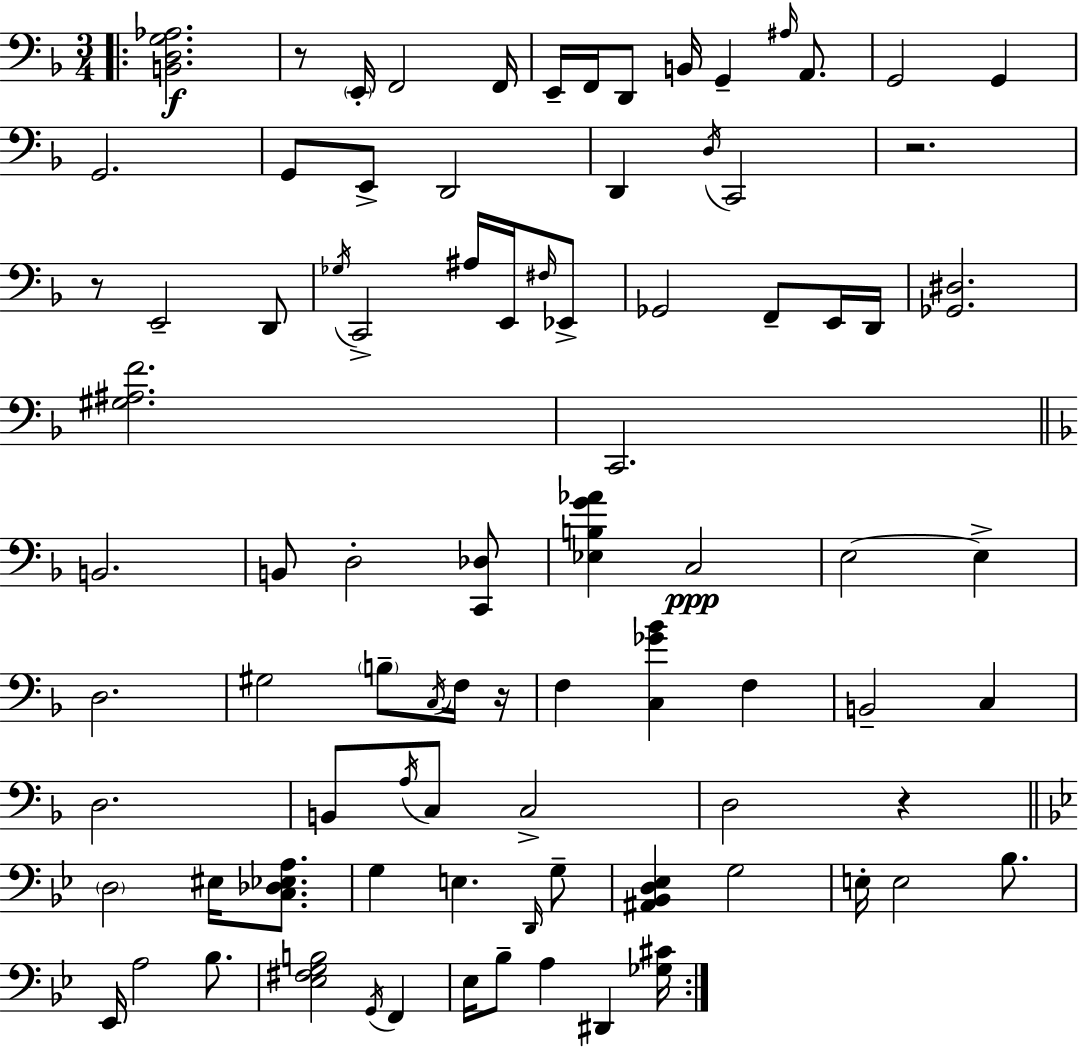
X:1
T:
M:3/4
L:1/8
K:Dm clef=bass
|: !f![=B,,D,G,_A,]6 | z .E,,/2 F,,4 F,,/2 | !tenuto!E,,/2 F,,/2 D,, =B,,/2 !tenuto!G,,2 {^A,/2} =A,,3/2 | G,,4 G,,2 |
G,,6 | G,, !accent!E,, D,,4 | D,,2 {/D,/2} C,,4 | z6 |
z !tenuto!E,,4 D,, | {/_G,/2} !accent!C,,4 ^A,/2 E,,/2 {^F,/2} !accent!_E,, | _G,,4 !tenuto!F,, E,,/2 D,,/2 | [_G,,^D,]6 |
[^G,^A,F]6 | C,,6 ||
K:F clef=bass
=B,,6 | =B,, .D,4 [C,,_D,] | [_E,=B,G_A]2 !ppp!C,4 | E,4- !accent!E,2 |
D,6 | ^G,4 !tenuto!=B, {/C,/2} F,/2 z/2 | F,2 [C,_GB]2 F,2 | !tenuto!=B,,4 C,2 |
D,6 | =B,, {/A,/2} C, !accent!C,4 | D,4 z2 ||
K:Gm clef=bass
D,4 ^E,/2 [C,_D,_E,A,]3/2 | G,2 =E,3 {D,,/2} !tenuto!G, | [^A,,B,,D,E,]2 G,4 | .=E,/2 =E,4 B,3/2 |
E,,/2 A,4 B,3/2 | [E,^F,G,=B,]4 {/G,,/2} =F,,2 | E,/2 !tenuto!B, A,2 ^D,,2 [_G,^C]/2 :|